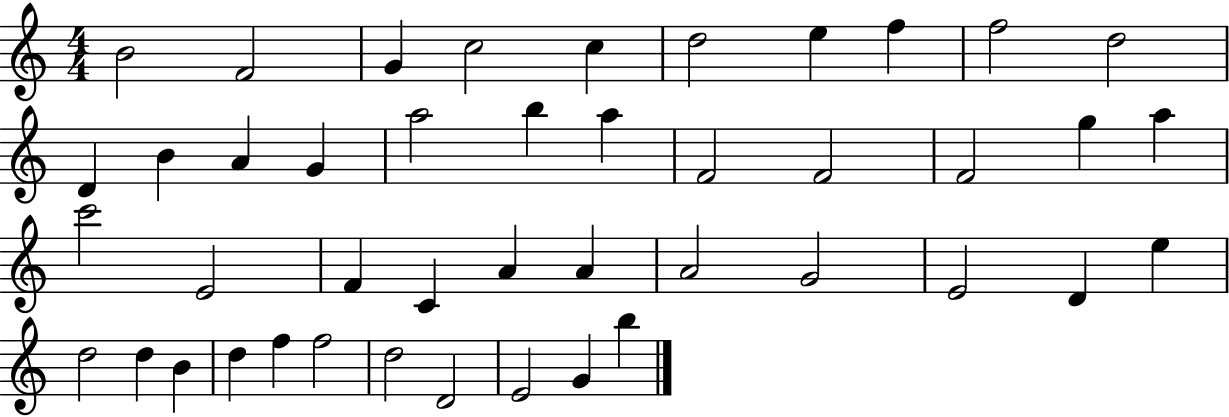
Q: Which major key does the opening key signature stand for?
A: C major